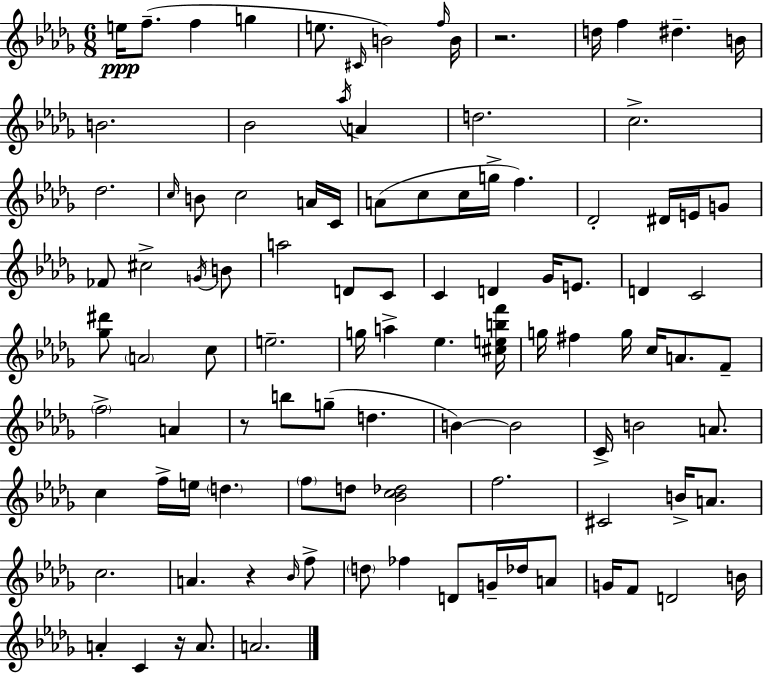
X:1
T:
M:6/8
L:1/8
K:Bbm
!ppp!=e/2 (!tenuto!f3/2 f2 =g2 | =e3/2 {^C/2} =B4) {f/2} =B/2 | z6 | =d/2 f2 !tenuto!^d3 =B/2 |
=B6 | B4 {/a/2} =A2 | =d6 | !accent!c6 |
d6 | {c/2} =B c4 =A/2 C/2 | (=A c c/2 !accent!=g/2 f3) | .D4 ^D/2 =E/2 =G |
_F !accent!^c4 {/=G/2} =B | =a4 =D C | C2 =D2 G/2 =E3/2 | =D2 C4 |
[g^d'] =A4 c | !tenuto!=e6 | =g/2 !accent!=a2 e3 [^c=e=bf']/2 | =g/2 ^f2 =g/2 c/2 =A3/2 !tenuto!=F |
!accent!f4 =A2 | z =b (!tenuto!=g =d3 | =B2-) =B4 | !accent!C/2 =B4 =A3/2 |
c2 !accent!f/2 =e/2 =d3 | f =d [Bc_d]4 | f6 | ^C4 !accent!=B/2 =A3/2 |
c6 | =A3 z2 {B/2} !accent!f | =d _f2 =D !tenuto!=G/2 _d/2 =A | =G/2 F =D4 =B/2 |
.=A2 C2 z/2 =A3/2 | =A6 |]